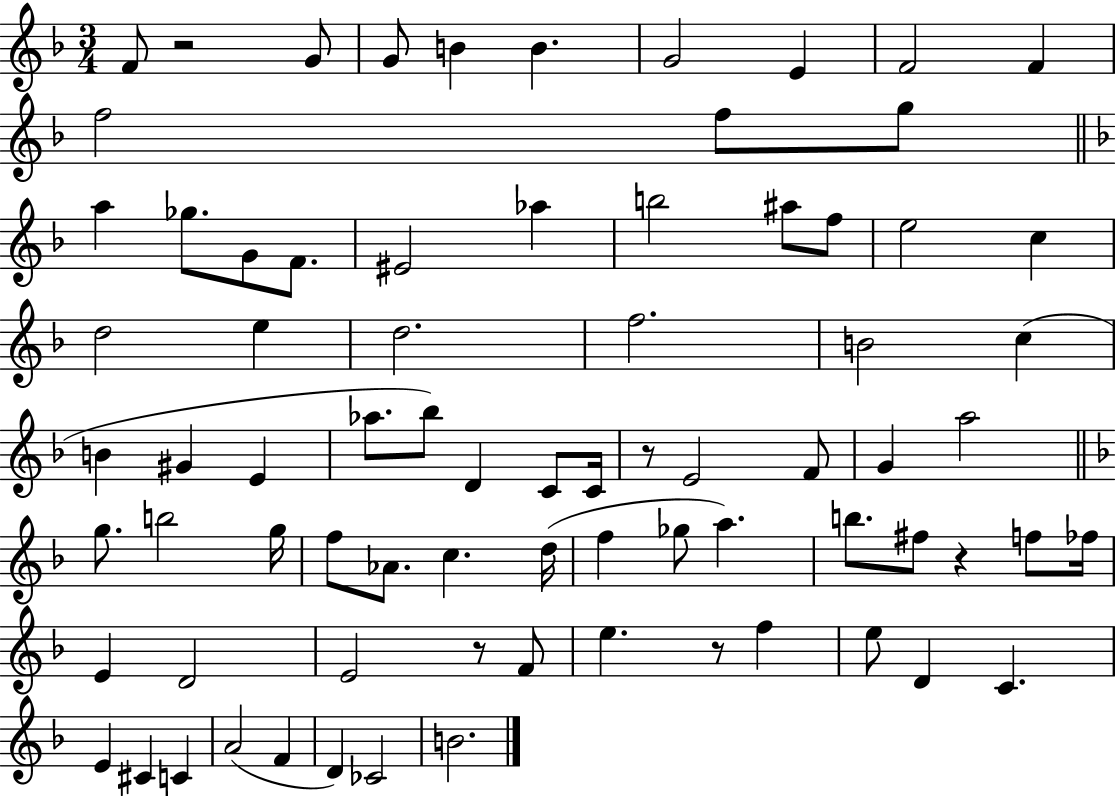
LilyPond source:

{
  \clef treble
  \numericTimeSignature
  \time 3/4
  \key f \major
  f'8 r2 g'8 | g'8 b'4 b'4. | g'2 e'4 | f'2 f'4 | \break f''2 f''8 g''8 | \bar "||" \break \key d \minor a''4 ges''8. g'8 f'8. | eis'2 aes''4 | b''2 ais''8 f''8 | e''2 c''4 | \break d''2 e''4 | d''2. | f''2. | b'2 c''4( | \break b'4 gis'4 e'4 | aes''8. bes''8) d'4 c'8 c'16 | r8 e'2 f'8 | g'4 a''2 | \break \bar "||" \break \key f \major g''8. b''2 g''16 | f''8 aes'8. c''4. d''16( | f''4 ges''8 a''4.) | b''8. fis''8 r4 f''8 fes''16 | \break e'4 d'2 | e'2 r8 f'8 | e''4. r8 f''4 | e''8 d'4 c'4. | \break e'4 cis'4 c'4 | a'2( f'4 | d'4) ces'2 | b'2. | \break \bar "|."
}